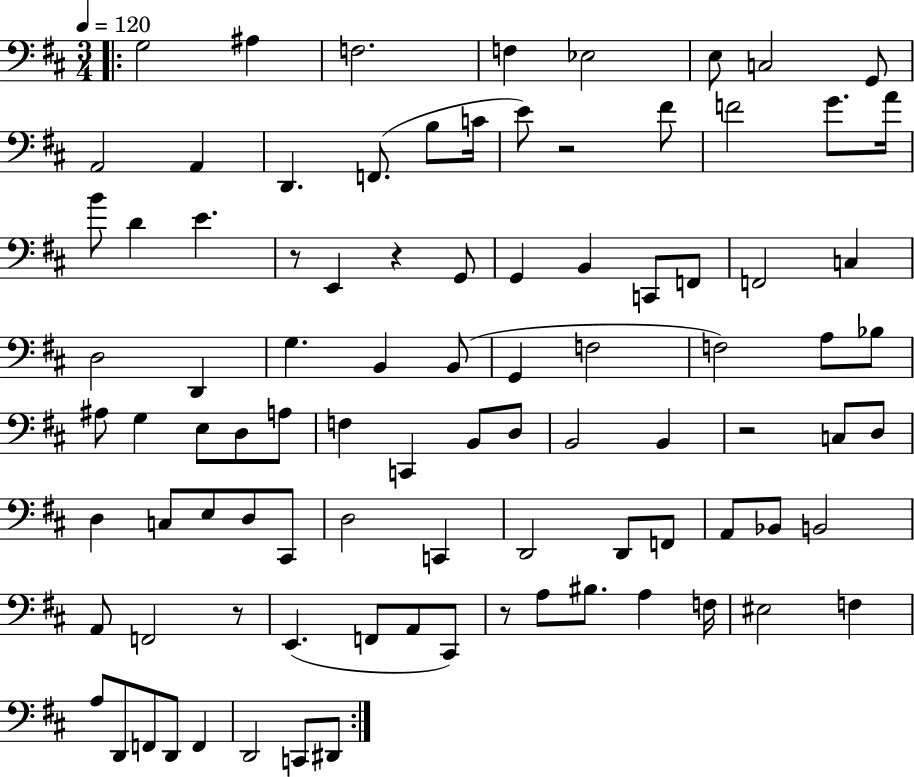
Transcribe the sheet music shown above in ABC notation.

X:1
T:
M:3/4
L:1/8
Q:1/4=120
K:D clef=bass
|: G,4 ^A,2 | =F,6 | =F,2 _E,4 | E, =C,4 G,, |
A,,4 A,,2 | D,,3 (=F,,3/2 B, =C/2 | E) z4 F | =F4 G3/2 A/2 |
B D2 E3 | z E,,2 z2 G,, | G,,2 B,,2 =C,, =F,, | =F,,4 =C,2 |
D,4 D,,2 | G,3 B,,2 (B,, | G,,2 =F,4 | =F,4) A, _B, |
^A, G,2 E, D, =A, | =F,2 =C,,2 B,, D, | B,,4 B,,2 | z4 =C, D, |
D,2 =C, E, D, ^C,, | D,4 =C,,2 | D,,4 D,, =F,, | A,, _B,, =B,,4 |
A,, =F,,4 z | (E,,3 =F,, A,, C,,) | z A, ^B,3/2 A,2 =F,/2 | ^E,4 =F,2 |
A, D,, =F,, D,, =F,,2 | D,,4 =C,, ^D,, :|